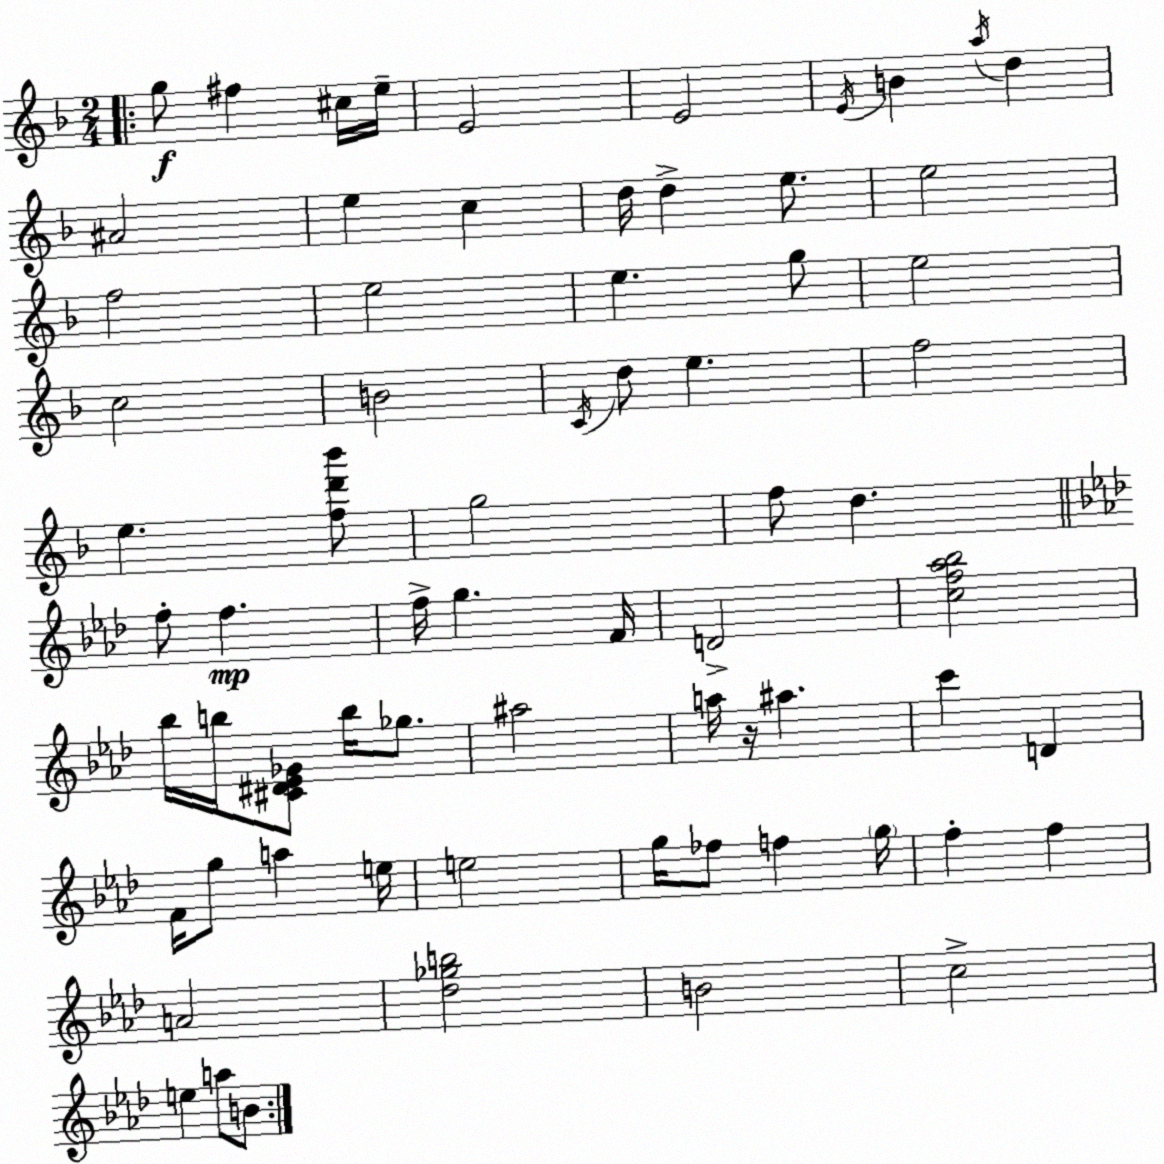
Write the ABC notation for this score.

X:1
T:
M:2/4
L:1/8
K:Dm
|: !f!g ^f2 ^c/2 !tenuto!e/2 | E4 | E4 | {/E/2} =B2 {/a/2} d2 |
^A4 | e2 c2 | d/2 !accent!d2 e3/2 | e4 |
f4 | e4 | e3 g | e4 |
c4 | =B4 | {/C/2} d e3 | f4 |
e3 [fd'b'] | g4 | f d3 ||
K:Ab
.f !mp!f3 | !accent!f/2 g3 F/2 | !accent!=D4 | [cfab]4 |
b/2 =b/2 [^C^DE_G] =b/2 _g3/2 | ^a4 | =a/2 z/2 ^a3 | c'2 =D2 |
F/2 g =a2 =e/2 | =e4 | g/2 _f =f2 g/2 | .f2 f2 |
=A4 | [d_g=b]4 | =B4 | !accent!c4 |
=e2 =a =B :|